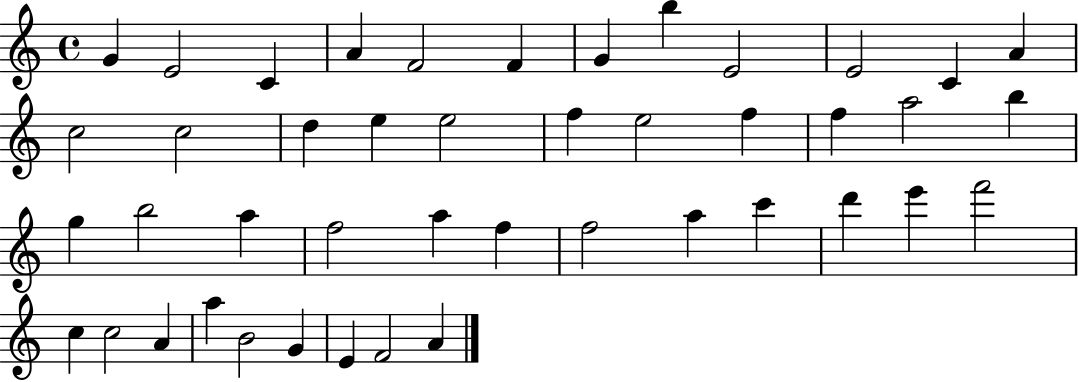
X:1
T:
M:C
L:1/8
K:C
G2 E4 C2 | A2 F4 F2 | G2 b2 E4 | E4 C2 A2 |
c4 c4 | d2 e2 e4 | f2 e4 f2 | f2 a4 b2 |
g2 b4 a2 | f4 a2 f2 | f4 a2 c'2 | d'2 e'2 f'4 |
c2 c4 A2 | a2 B4 G2 | E2 F4 A2 |]